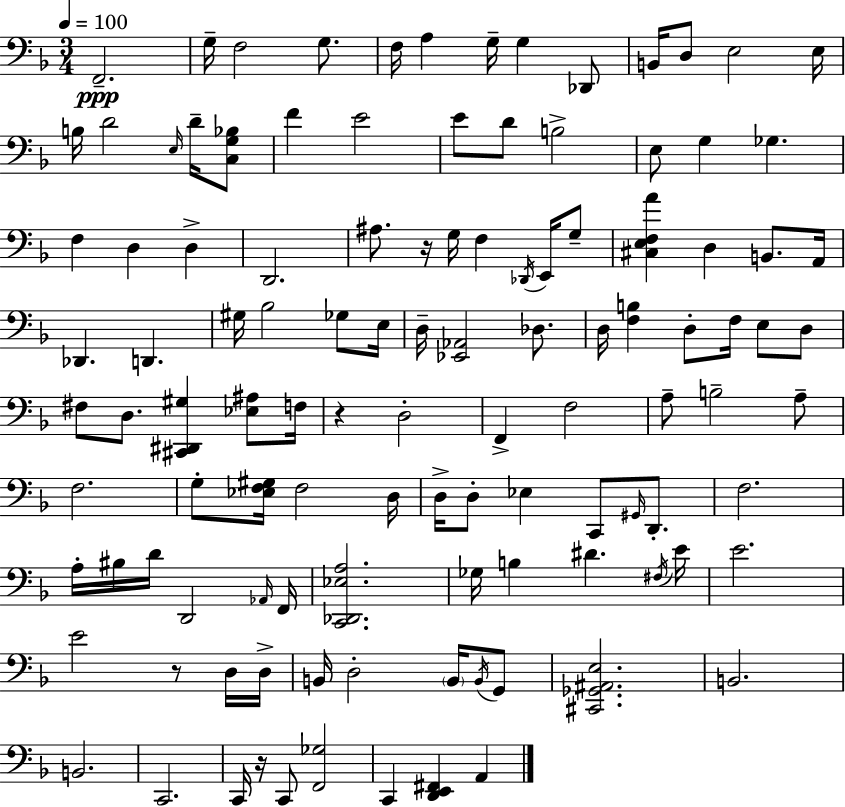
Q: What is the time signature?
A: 3/4